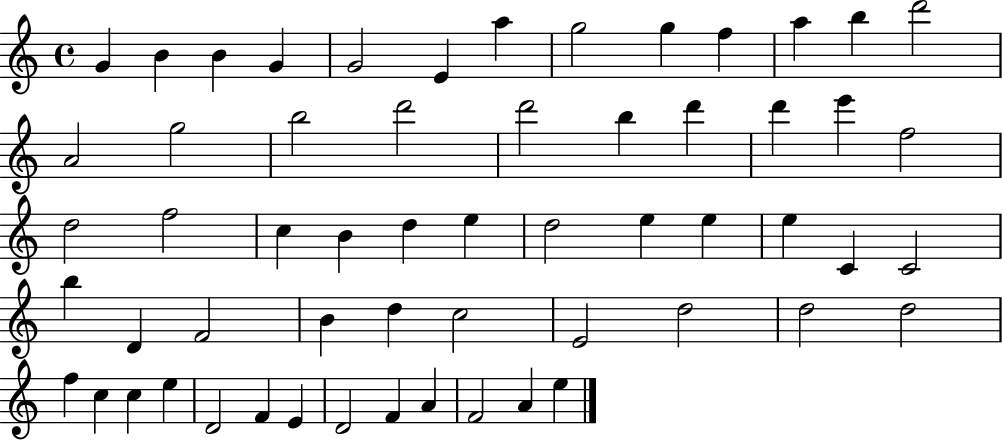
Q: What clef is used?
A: treble